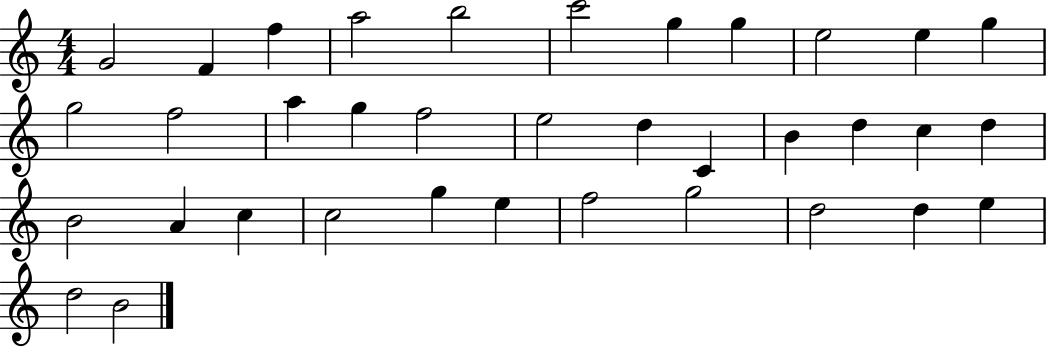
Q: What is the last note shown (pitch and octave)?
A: B4